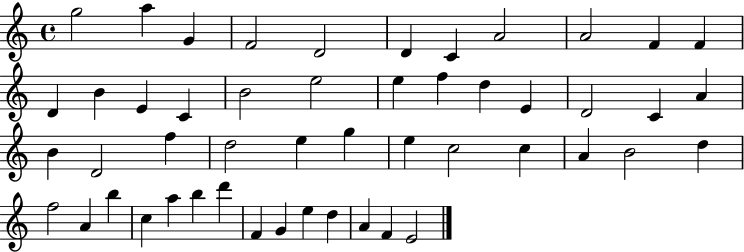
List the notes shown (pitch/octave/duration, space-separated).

G5/h A5/q G4/q F4/h D4/h D4/q C4/q A4/h A4/h F4/q F4/q D4/q B4/q E4/q C4/q B4/h E5/h E5/q F5/q D5/q E4/q D4/h C4/q A4/q B4/q D4/h F5/q D5/h E5/q G5/q E5/q C5/h C5/q A4/q B4/h D5/q F5/h A4/q B5/q C5/q A5/q B5/q D6/q F4/q G4/q E5/q D5/q A4/q F4/q E4/h